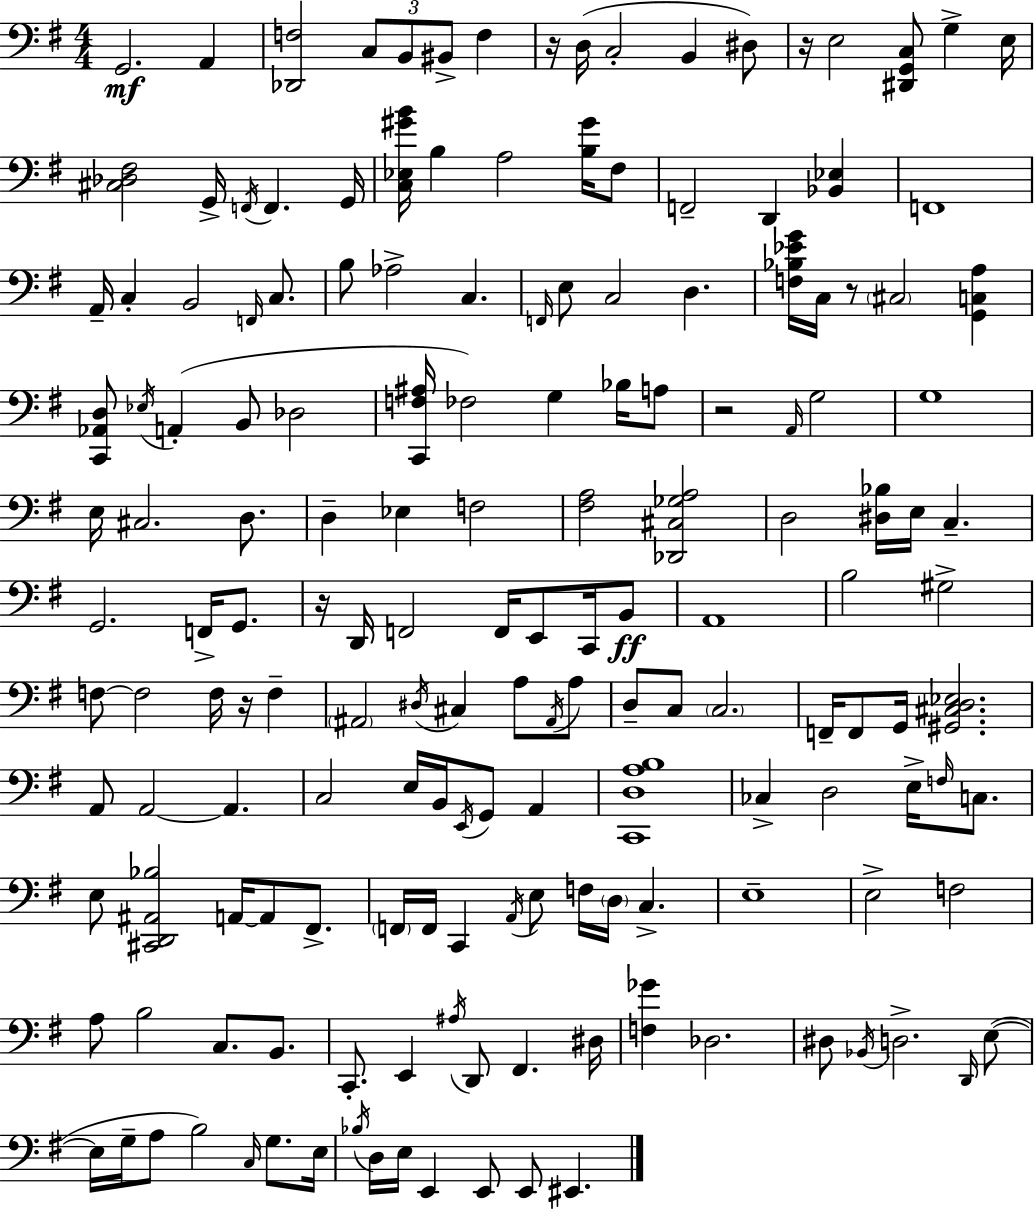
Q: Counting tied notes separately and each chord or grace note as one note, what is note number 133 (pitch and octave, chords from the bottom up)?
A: C3